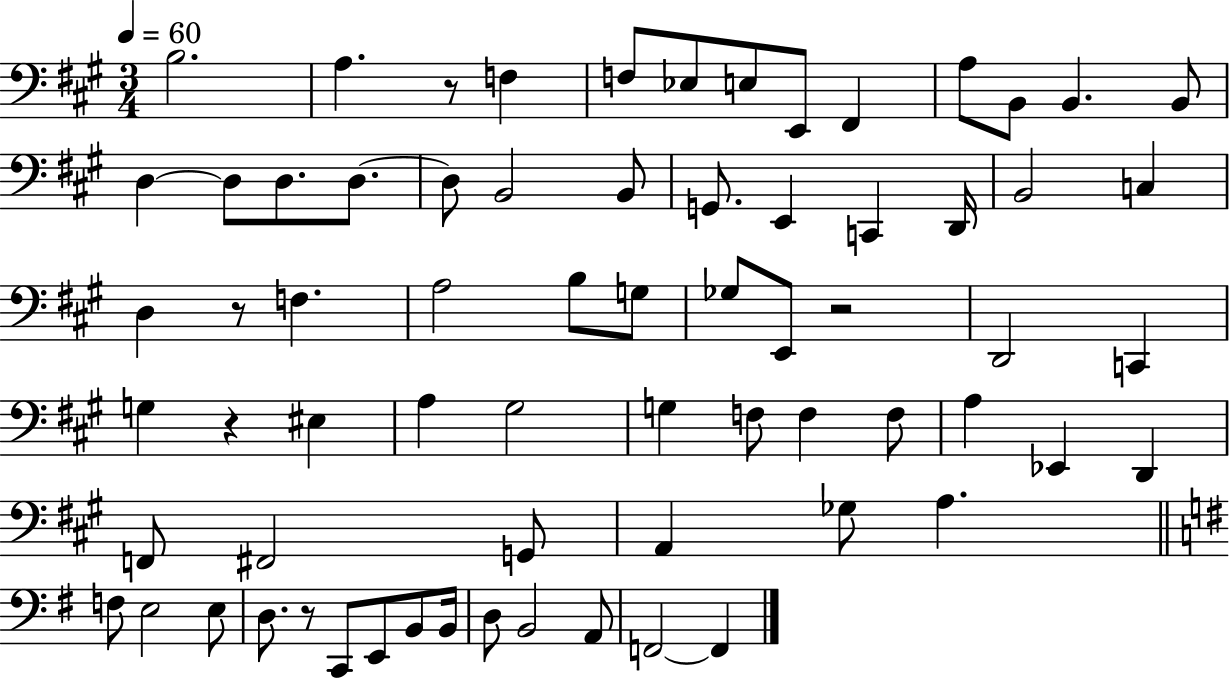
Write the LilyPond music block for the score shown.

{
  \clef bass
  \numericTimeSignature
  \time 3/4
  \key a \major
  \tempo 4 = 60
  b2. | a4. r8 f4 | f8 ees8 e8 e,8 fis,4 | a8 b,8 b,4. b,8 | \break d4~ d8 d8. d8.~ | d8 b,2 b,8 | g,8. e,4 c,4 d,16 | b,2 c4 | \break d4 r8 f4. | a2 b8 g8 | ges8 e,8 r2 | d,2 c,4 | \break g4 r4 eis4 | a4 gis2 | g4 f8 f4 f8 | a4 ees,4 d,4 | \break f,8 fis,2 g,8 | a,4 ges8 a4. | \bar "||" \break \key e \minor f8 e2 e8 | d8. r8 c,8 e,8 b,8 b,16 | d8 b,2 a,8 | f,2~ f,4 | \break \bar "|."
}